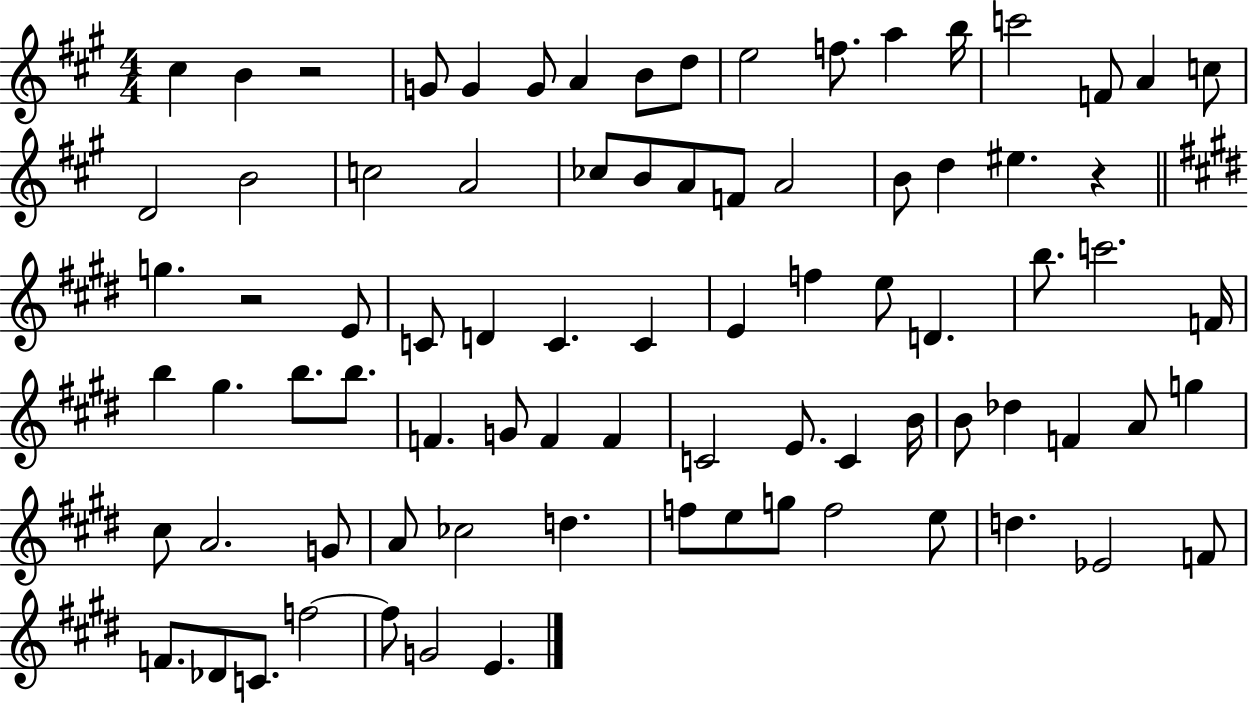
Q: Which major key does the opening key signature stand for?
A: A major